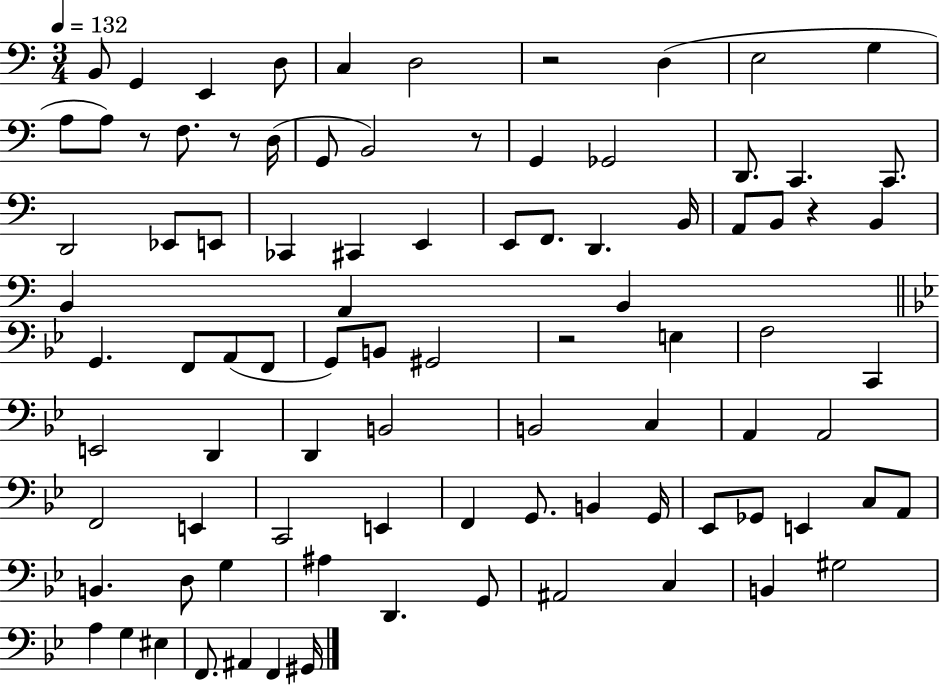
B2/e G2/q E2/q D3/e C3/q D3/h R/h D3/q E3/h G3/q A3/e A3/e R/e F3/e. R/e D3/s G2/e B2/h R/e G2/q Gb2/h D2/e. C2/q. C2/e. D2/h Eb2/e E2/e Cb2/q C#2/q E2/q E2/e F2/e. D2/q. B2/s A2/e B2/e R/q B2/q B2/q A2/q B2/q G2/q. F2/e A2/e F2/e G2/e B2/e G#2/h R/h E3/q F3/h C2/q E2/h D2/q D2/q B2/h B2/h C3/q A2/q A2/h F2/h E2/q C2/h E2/q F2/q G2/e. B2/q G2/s Eb2/e Gb2/e E2/q C3/e A2/e B2/q. D3/e G3/q A#3/q D2/q. G2/e A#2/h C3/q B2/q G#3/h A3/q G3/q E#3/q F2/e. A#2/q F2/q G#2/s